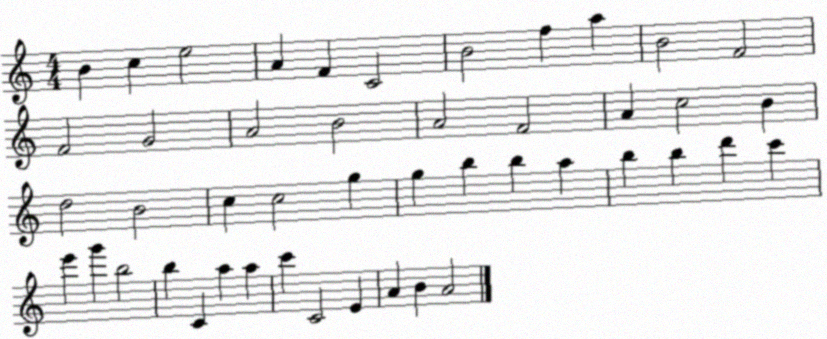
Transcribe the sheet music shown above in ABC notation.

X:1
T:
M:4/4
L:1/8
K:C
B2 c2 e4 | A2 F2 C4 | B4 f2 a2 | B4 F4 |
F4 G4 | A4 B4 | A4 F4 | A2 c4 B2 |
d4 B4 | c2 c4 g2 | g2 b2 b2 a2 | b2 b2 d'2 c'2 |
e'2 g'2 b4 | b2 C2 a2 a2 | c'2 C4 E2 | A2 B2 A4 |]